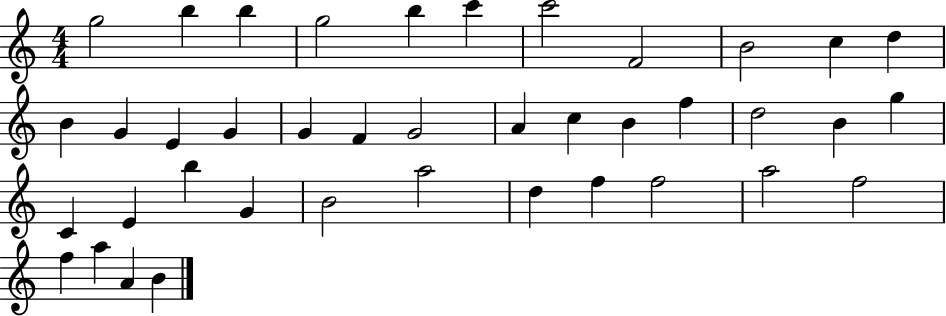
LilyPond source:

{
  \clef treble
  \numericTimeSignature
  \time 4/4
  \key c \major
  g''2 b''4 b''4 | g''2 b''4 c'''4 | c'''2 f'2 | b'2 c''4 d''4 | \break b'4 g'4 e'4 g'4 | g'4 f'4 g'2 | a'4 c''4 b'4 f''4 | d''2 b'4 g''4 | \break c'4 e'4 b''4 g'4 | b'2 a''2 | d''4 f''4 f''2 | a''2 f''2 | \break f''4 a''4 a'4 b'4 | \bar "|."
}